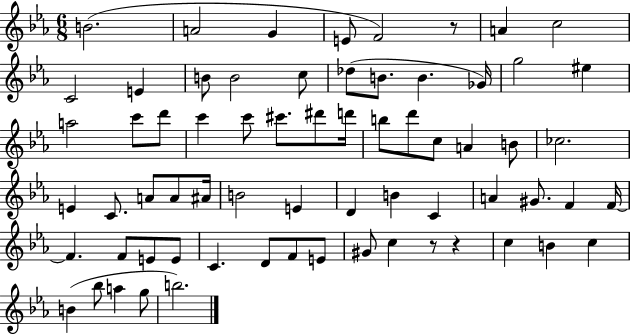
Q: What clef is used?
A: treble